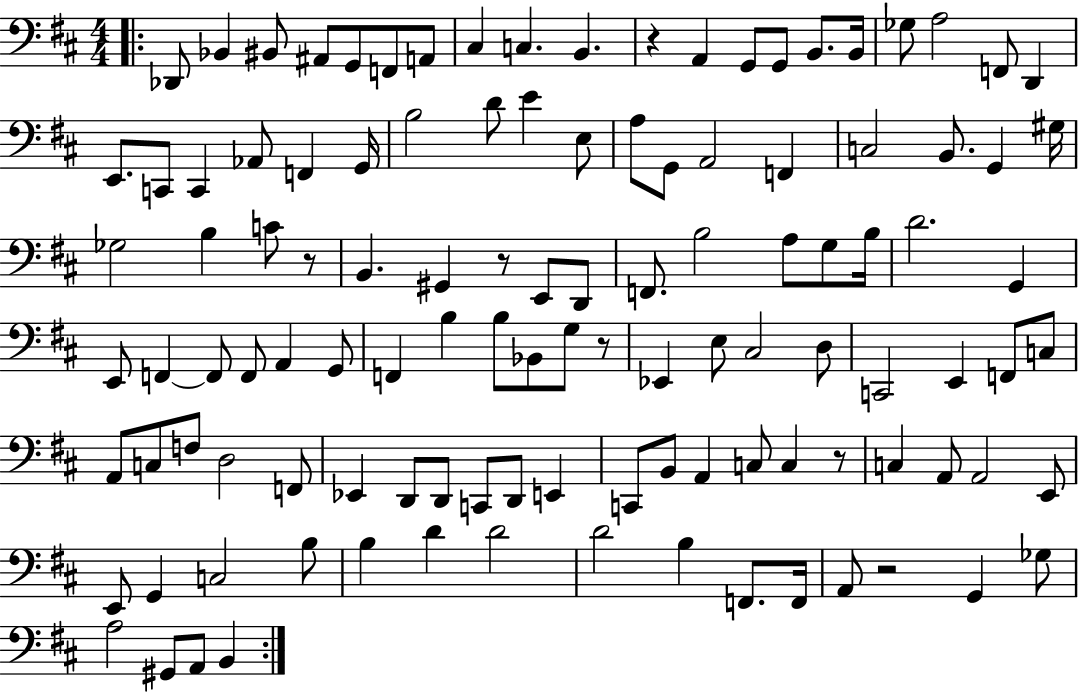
{
  \clef bass
  \numericTimeSignature
  \time 4/4
  \key d \major
  \repeat volta 2 { \bar ".|:" des,8 bes,4 bis,8 ais,8 g,8 f,8 a,8 | cis4 c4. b,4. | r4 a,4 g,8 g,8 b,8. b,16 | ges8 a2 f,8 d,4 | \break e,8. c,8 c,4 aes,8 f,4 g,16 | b2 d'8 e'4 e8 | a8 g,8 a,2 f,4 | c2 b,8. g,4 gis16 | \break ges2 b4 c'8 r8 | b,4. gis,4 r8 e,8 d,8 | f,8. b2 a8 g8 b16 | d'2. g,4 | \break e,8 f,4~ f,8 f,8 a,4 g,8 | f,4 b4 b8 bes,8 g8 r8 | ees,4 e8 cis2 d8 | c,2 e,4 f,8 c8 | \break a,8 c8 f8 d2 f,8 | ees,4 d,8 d,8 c,8 d,8 e,4 | c,8 b,8 a,4 c8 c4 r8 | c4 a,8 a,2 e,8 | \break e,8 g,4 c2 b8 | b4 d'4 d'2 | d'2 b4 f,8. f,16 | a,8 r2 g,4 ges8 | \break a2 gis,8 a,8 b,4 | }
}